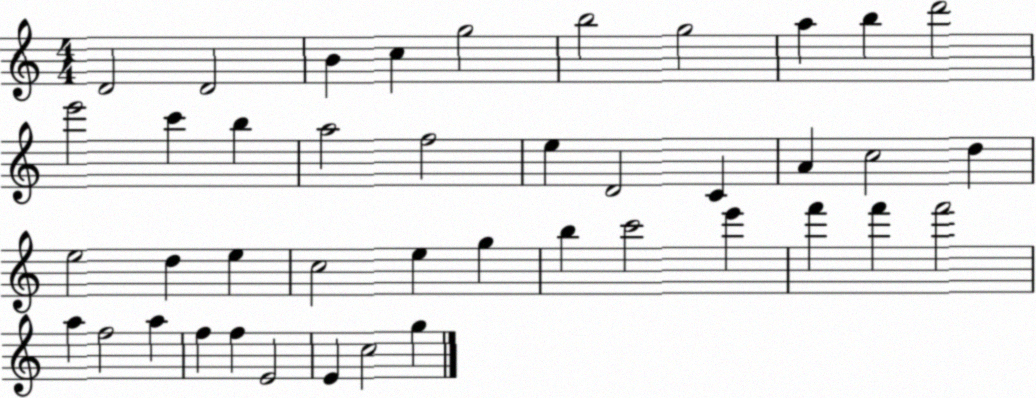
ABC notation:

X:1
T:
M:4/4
L:1/8
K:C
D4 D4 | B2 c2 g4 | b4 g4 | a2 b2 d'4 |
e'4 c'2 b2 | a4 f4 | e2 D4 C2 | A2 c4 d2 |
e4 d2 e2 | c4 e2 g2 | b2 c'4 e'2 | f'2 f'2 f'4 |
a2 f4 a2 | f2 f2 E4 | E2 c4 g2 |]